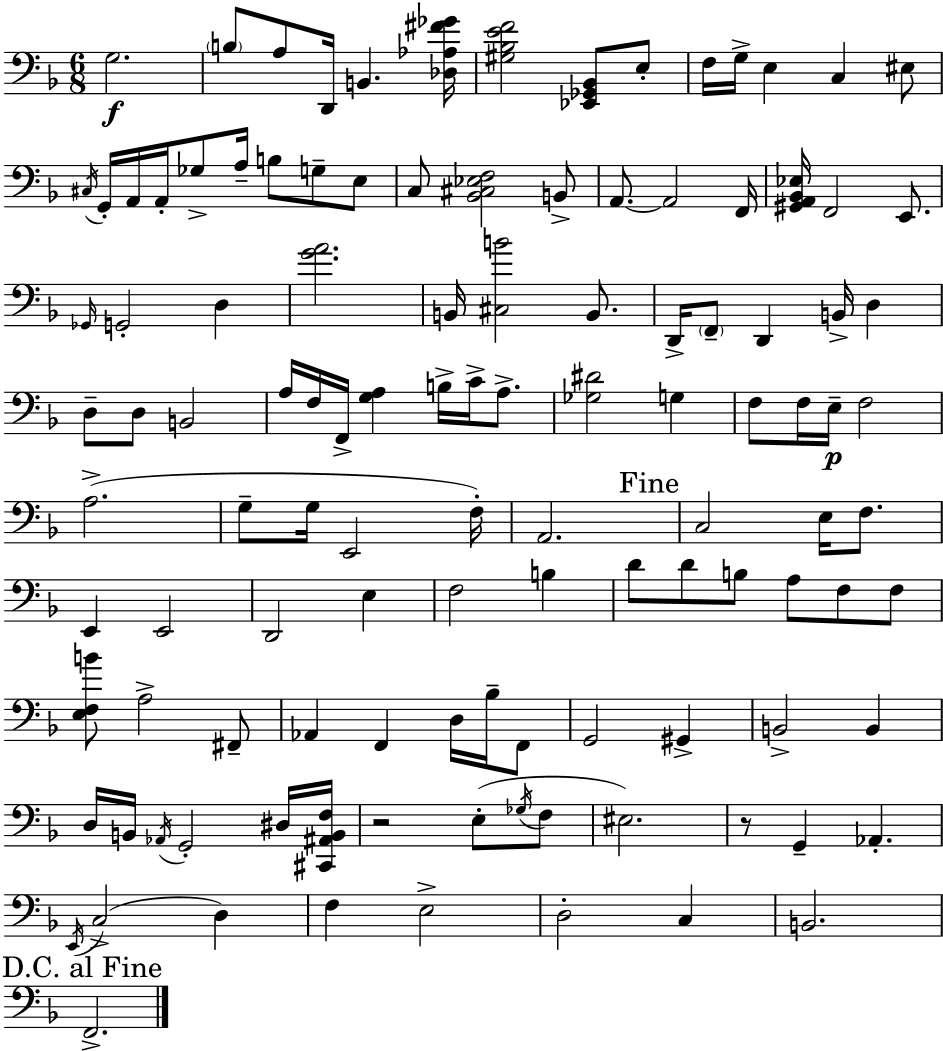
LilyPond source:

{
  \clef bass
  \numericTimeSignature
  \time 6/8
  \key d \minor
  g2.\f | \parenthesize b8 a8 d,16 b,4. <des aes fis' ges'>16 | <gis bes e' f'>2 <ees, ges, bes,>8 e8-. | f16 g16-> e4 c4 eis8 | \break \acciaccatura { cis16 } g,16-. a,16 a,16-. ges8-> a16-- b8 g8-- e8 | c8 <bes, cis ees f>2 b,8-> | a,8.~ a,2 f,16 | <gis, a, bes, ees>16 f,2 e,8. | \break \grace { ges,16 } g,2-. d4 | <g' a'>2. | b,16 <cis b'>2 b,8. | d,16-> \parenthesize f,8-- d,4 b,16-> d4 | \break d8-- d8 b,2 | a16 f16 f,16-> <g a>4 b16-> c'16-> a8.-> | <ges dis'>2 g4 | f8 f16 e16--\p f2 | \break a2.->( | g8-- g16 e,2 f16-.) | a,2. | \once \override Score.RehearsalMark.break-visibility = #begin-of-line-invisible \once \override Score.RehearsalMark.self-alignment-X = #RIGHT \mark "Fine" c2 e16 f8. | \break e,4 e,2 | d,2 e4 | f2 b4 | d'8 d'8 b8 a8 f8 f8 | \break <e f b'>8 a2-> fis,8-- | aes,4 f,4 d16 bes16-- f,8 | g,2 gis,4-> | b,2-> b,4 | \break d16 b,16 \acciaccatura { aes,16 } g,2-. dis16 <cis, ais, b, f>16 | r2 e8-.( \acciaccatura { ges16 } f8 | eis2.) | r8 g,4-- aes,4.-. | \break \acciaccatura { e,16 }( c2-> d4) | f4 e2-> | d2-. c4 | b,2. | \break f,2.-> | \once \override Score.RehearsalMark.break-visibility = #begin-of-line-invisible \once \override Score.RehearsalMark.self-alignment-X = #RIGHT \mark "D.C. al Fine" \bar "|."
}